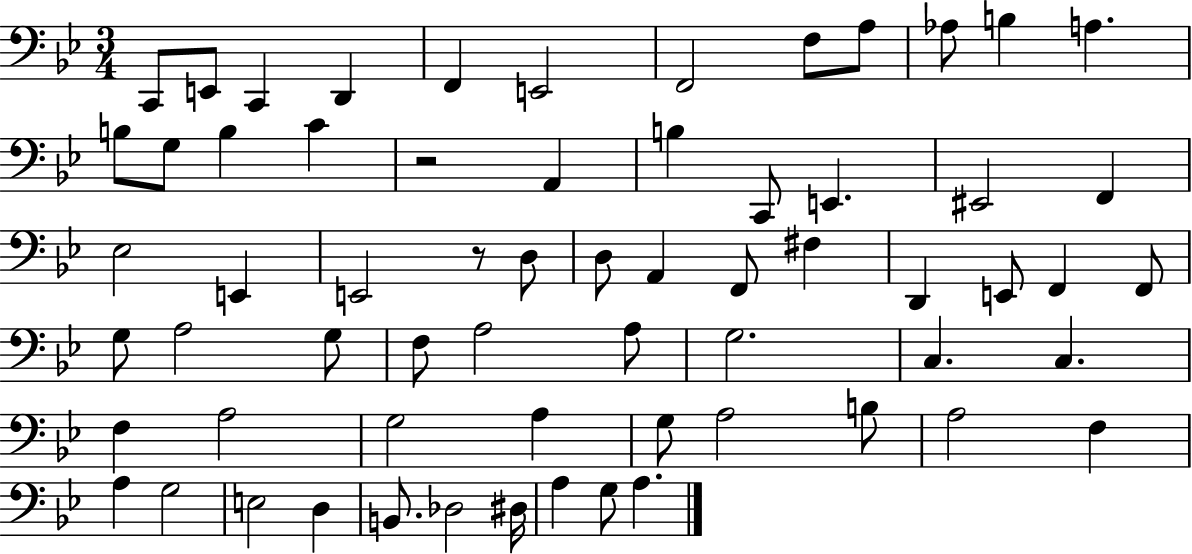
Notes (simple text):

C2/e E2/e C2/q D2/q F2/q E2/h F2/h F3/e A3/e Ab3/e B3/q A3/q. B3/e G3/e B3/q C4/q R/h A2/q B3/q C2/e E2/q. E#2/h F2/q Eb3/h E2/q E2/h R/e D3/e D3/e A2/q F2/e F#3/q D2/q E2/e F2/q F2/e G3/e A3/h G3/e F3/e A3/h A3/e G3/h. C3/q. C3/q. F3/q A3/h G3/h A3/q G3/e A3/h B3/e A3/h F3/q A3/q G3/h E3/h D3/q B2/e. Db3/h D#3/s A3/q G3/e A3/q.